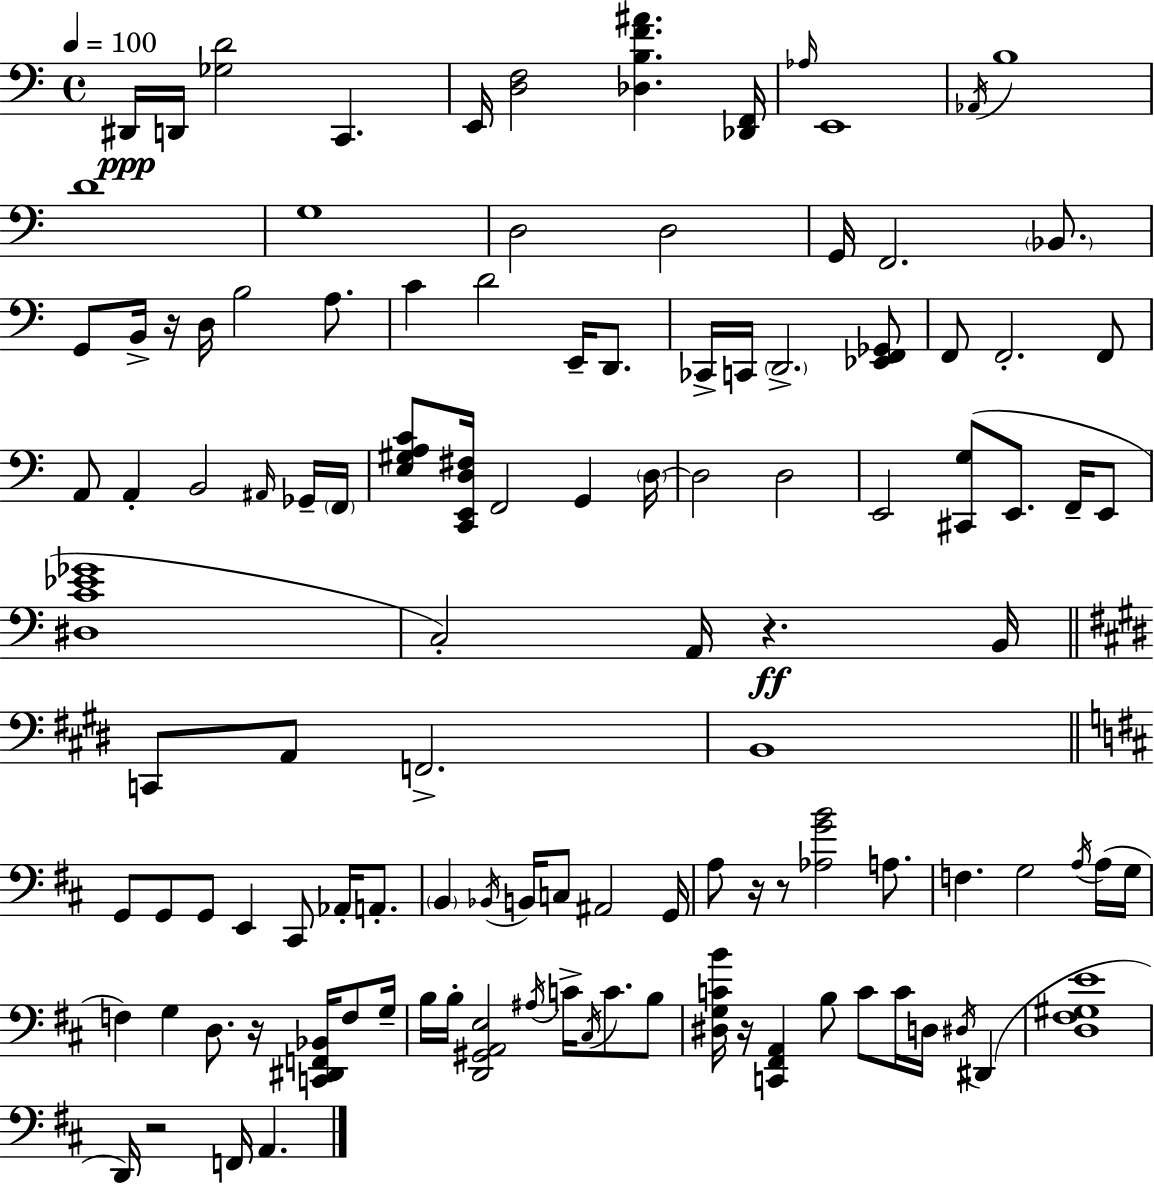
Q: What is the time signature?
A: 4/4